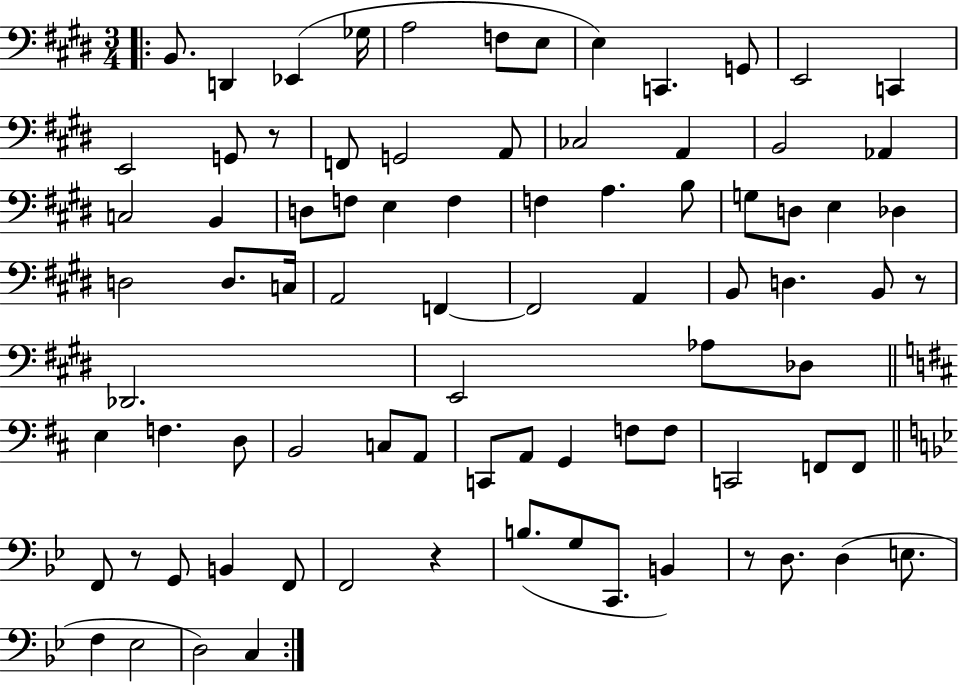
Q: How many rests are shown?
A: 5